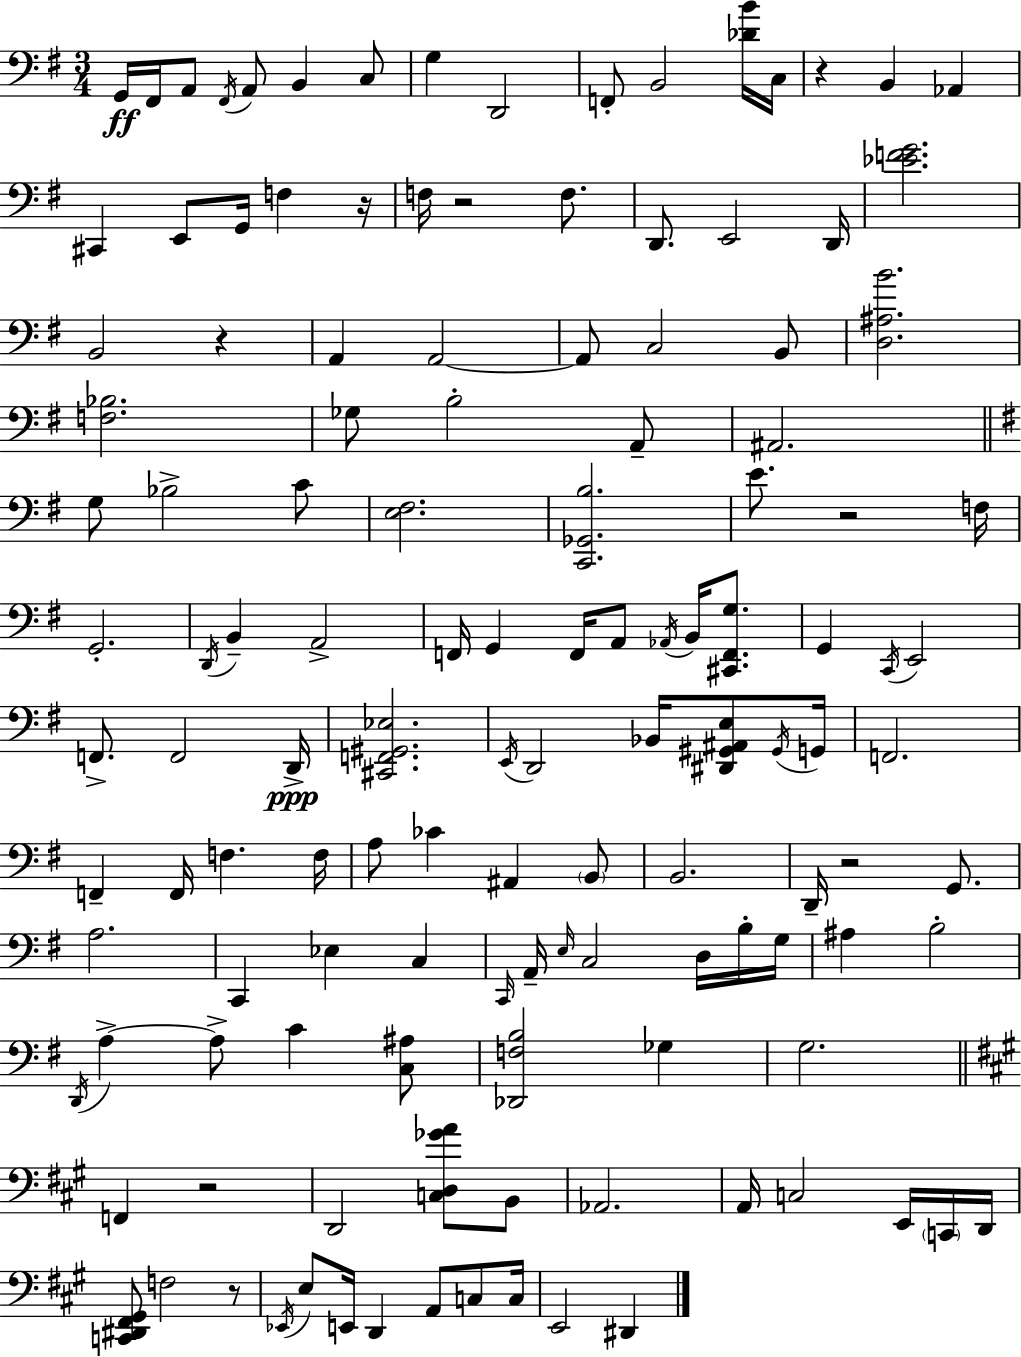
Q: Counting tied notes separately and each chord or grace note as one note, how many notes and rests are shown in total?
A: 130